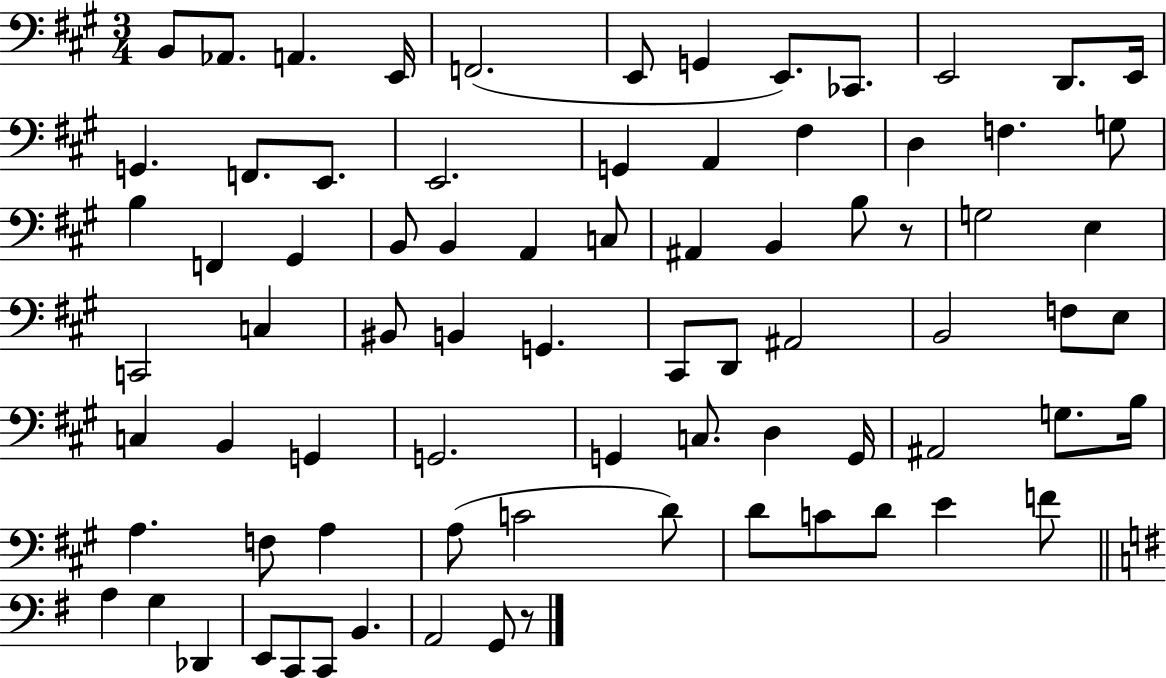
{
  \clef bass
  \numericTimeSignature
  \time 3/4
  \key a \major
  b,8 aes,8. a,4. e,16 | f,2.( | e,8 g,4 e,8.) ces,8. | e,2 d,8. e,16 | \break g,4. f,8. e,8. | e,2. | g,4 a,4 fis4 | d4 f4. g8 | \break b4 f,4 gis,4 | b,8 b,4 a,4 c8 | ais,4 b,4 b8 r8 | g2 e4 | \break c,2 c4 | bis,8 b,4 g,4. | cis,8 d,8 ais,2 | b,2 f8 e8 | \break c4 b,4 g,4 | g,2. | g,4 c8. d4 g,16 | ais,2 g8. b16 | \break a4. f8 a4 | a8( c'2 d'8) | d'8 c'8 d'8 e'4 f'8 | \bar "||" \break \key e \minor a4 g4 des,4 | e,8 c,8 c,8 b,4. | a,2 g,8 r8 | \bar "|."
}